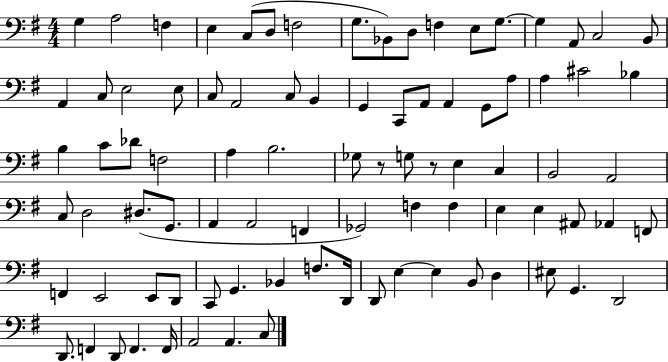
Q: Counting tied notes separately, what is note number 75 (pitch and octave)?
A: D3